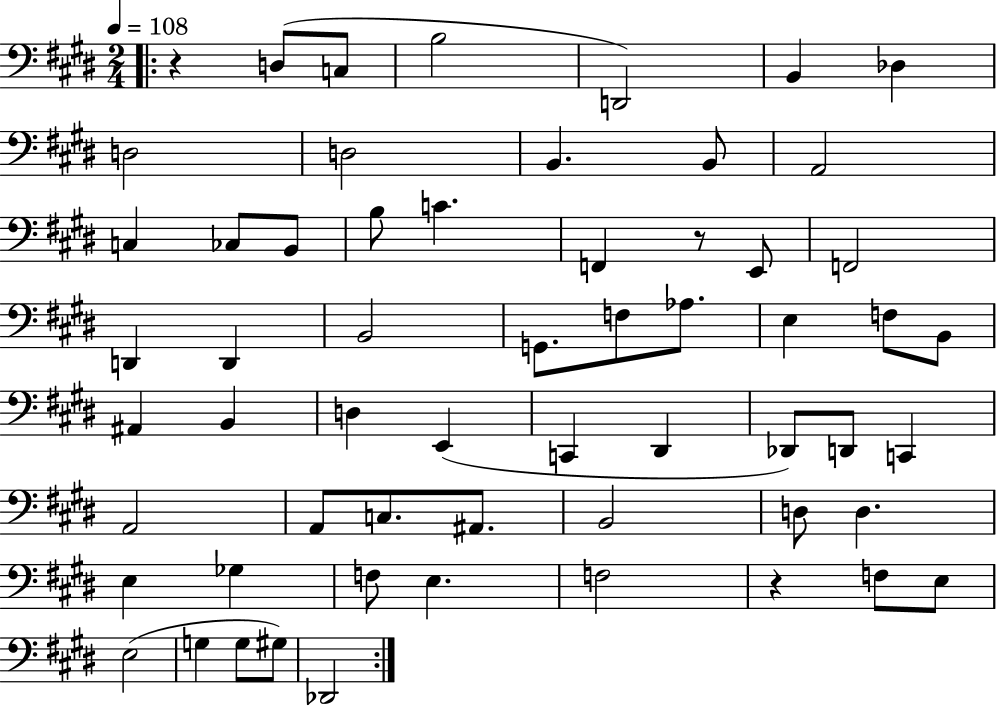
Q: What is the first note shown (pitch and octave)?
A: D3